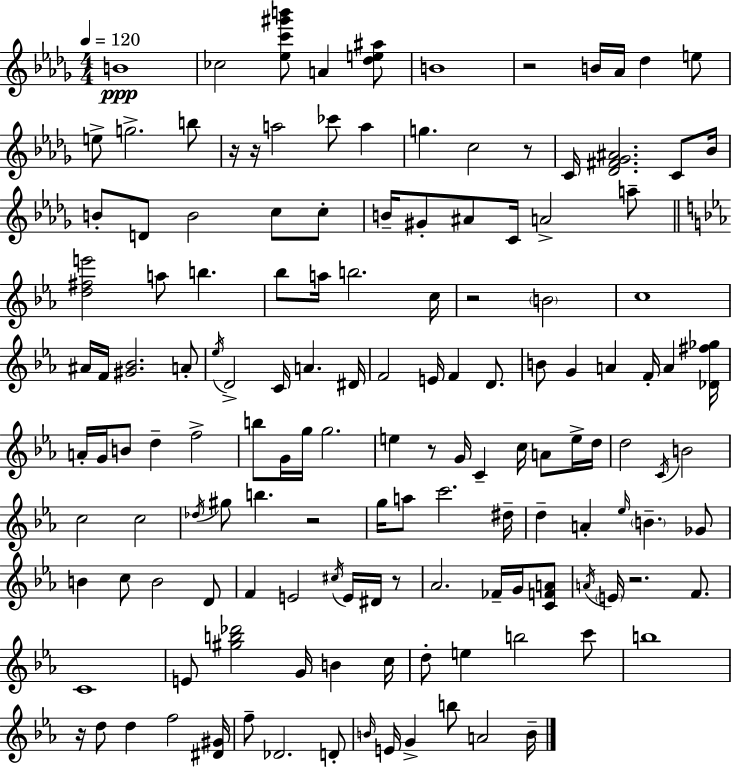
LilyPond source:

{
  \clef treble
  \numericTimeSignature
  \time 4/4
  \key bes \minor
  \tempo 4 = 120
  b'1\ppp | ces''2 <ees'' c''' gis''' b'''>8 a'4 <des'' e'' ais''>8 | b'1 | r2 b'16 aes'16 des''4 e''8 | \break e''8-> g''2.-> b''8 | r16 r16 a''2 ces'''8 a''4 | g''4. c''2 r8 | c'16 <des' fis' ges' ais'>2. c'8 bes'16 | \break b'8-. d'8 b'2 c''8 c''8-. | b'16-- gis'8-. ais'8 c'16 a'2-> a''8-- | \bar "||" \break \key ees \major <d'' fis'' e'''>2 a''8 b''4. | bes''8 a''16 b''2. c''16 | r2 \parenthesize b'2 | c''1 | \break ais'16 f'16 <gis' bes'>2. a'8-. | \acciaccatura { ees''16 } d'2-> c'16 a'4. dis'16 | f'2 e'16 f'4 d'8. | b'8 g'4 a'4 f'16-. a'4 <des' fis'' ges''>16 | \break a'16-. g'16 b'8 d''4-- f''2-> | b''8 g'16 g''16 g''2. | e''4 r8 g'16 c'4-- c''16 a'8 e''16-> d''16 | d''2 \acciaccatura { c'16 } b'2 | \break c''2 c''2 | \acciaccatura { des''16 } gis''8 b''4. r2 | g''16 a''8 c'''2. dis''16-- | d''4-- a'4-. \grace { ees''16 } \parenthesize b'4.-- ges'8 | \break b'4 c''8 b'2 d'8 | f'4 e'2 \acciaccatura { cis''16 } e'16 dis'16 r8 | aes'2. fes'16-- g'16 <c' f' a'>8 | \acciaccatura { a'16 } \parenthesize e'16 r2. f'8. | \break c'1 | e'8 <gis'' b'' des'''>2 g'16 b'4 c''16 | d''8-. e''4 b''2 c'''8 | b''1 | \break r16 d''8 d''4 f''2 <dis' gis'>16 | f''8-- des'2. d'8-. | \grace { b'16 } e'16 g'4-> b''8 a'2 b'16-- | \bar "|."
}